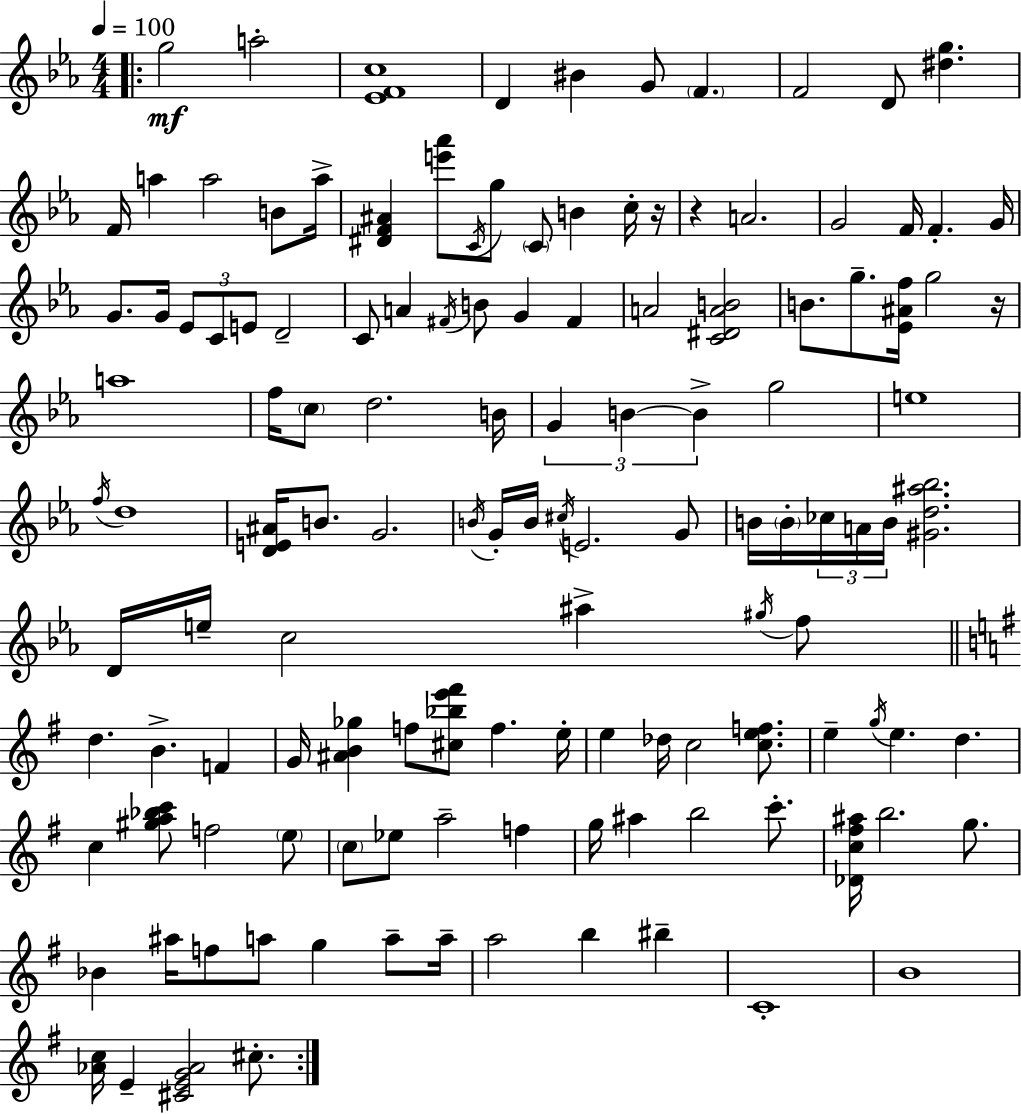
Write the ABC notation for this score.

X:1
T:
M:4/4
L:1/8
Q:1/4=100
K:Cm
|: !mf!g4 .=a4 | [EFc]8 | D2 ^B2 G F3 | F4 D [^dg]3 |
F/2 =a2 =a4 =B !accent!=a/2 | [^DF^A]2 [=e'_a'] {/C/2} g C =B2 .c/2 z/2 | z2 =A6 | G4 F/2 .F3 G/2 |
G3/2 G/2 (3E C =E !tenuto!D4 | C =A2 {/^F/2} =B G2 ^F2 | =A4 [C^D=A=B]4 | =B3/2 !tenuto!g3/2 [E^Af]/2 g4 z/2 |
=a8 | f/2 c d6 =B/2 | (3G2 =B2- !accent!=B2 g4 | =e8 |
{/f/2} d8 | [D=E^A]/2 =B3/2 G6 | {/=B/2} .G/2 =B/2 {/^c/2} =E6 G | =B/2 .=B/2 (3_c/2 =A/2 =B/2 [^Gd^a_b]6 |
D/2 !tenuto!=e/2 c4 !accent!^a2 {/^g/2} f ||
K:Em
d3 !accent!B3 =F2 | G/2 [^AB_g]2 =f [^c_be'^f'] =f3 .e/2 | e2 _d/2 c4 [ce=f]3/2 | !tenuto!e2 {/g/2} e3 d3 |
c2 [^ga_bc'] =f4 e | c _e !tenuto!a4 =f2 | g/2 ^a2 b4 .c'3/2 | [_Dcf^a]/2 b6 g3/2 |
_B2 ^a/2 =f =a g2 !tenuto!=a !tenuto!=a/2 | a4 b2 !tenuto!^b2 | .C8 | B8 |
[_Ac]/2 !tenuto!E2 [^CEG_A]4 .^c3/2 :|